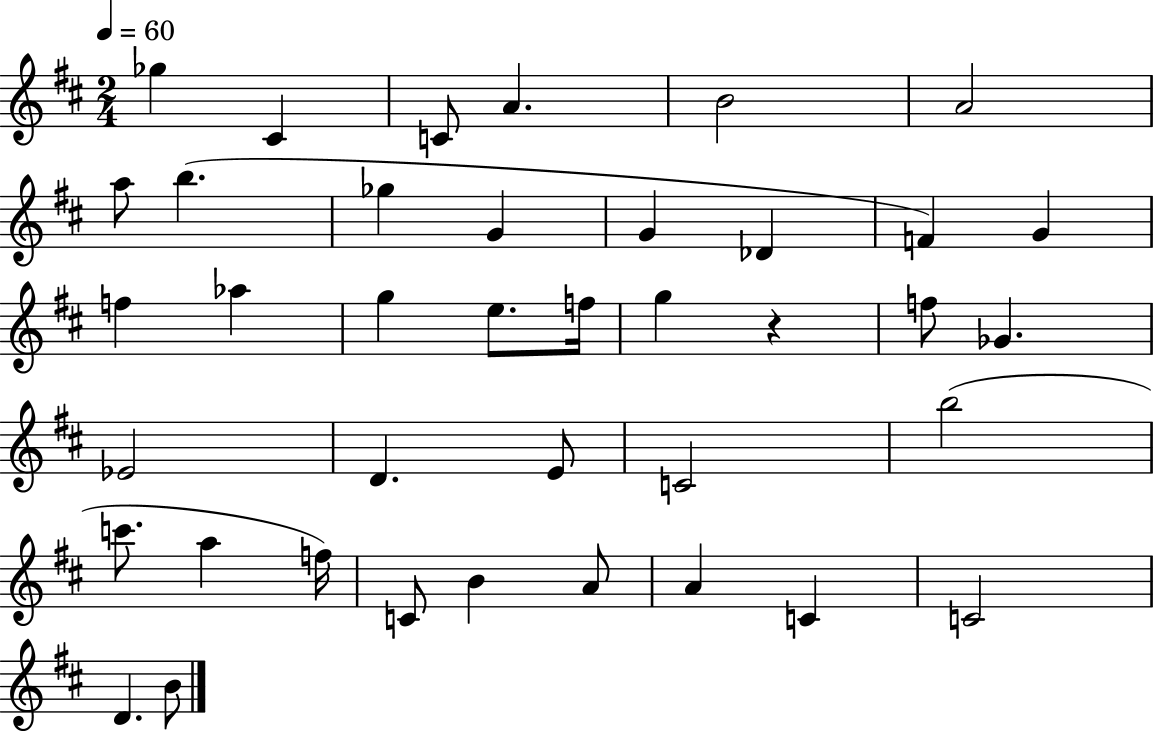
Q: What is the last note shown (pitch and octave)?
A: B4